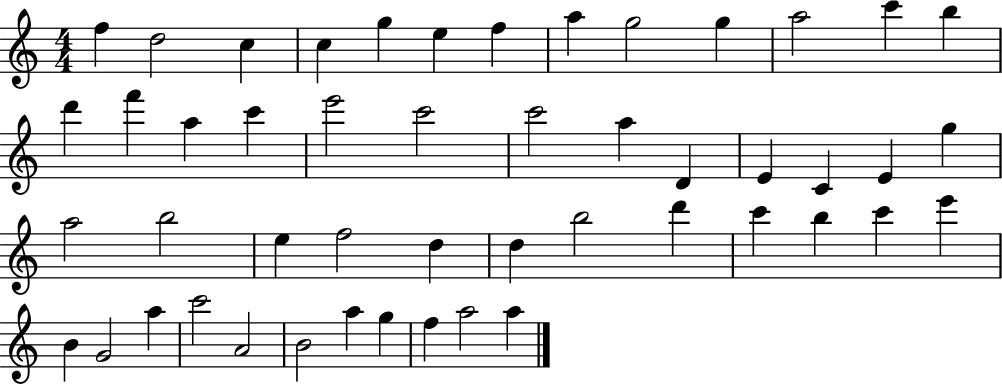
X:1
T:
M:4/4
L:1/8
K:C
f2 d4 c2 | c2 g2 e2 f2 | a2 g4 g2 | a4 c'2 b2 |
d'2 f'2 a2 c'2 | e'4 c'4 | c'4 a2 D2 | E2 C2 E2 g2 |
a4 b4 | e2 f4 d2 | d2 b4 d'2 | c'2 b2 c'2 e'2 |
B2 G4 a2 | c'4 A4 | B4 a2 g2 | f2 a4 a2 |]